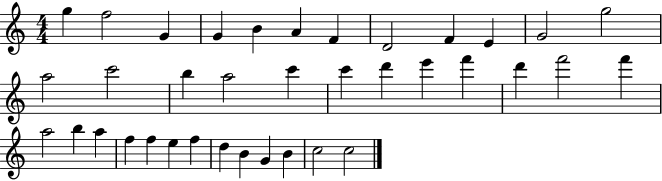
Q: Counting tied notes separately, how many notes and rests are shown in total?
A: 37